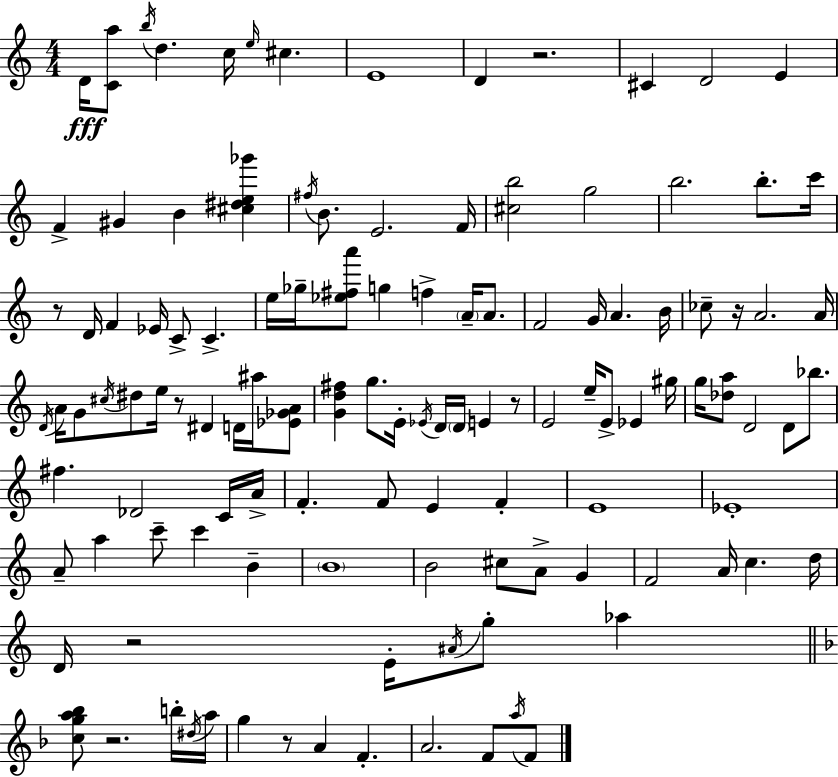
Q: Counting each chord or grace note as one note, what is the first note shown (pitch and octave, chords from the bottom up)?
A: D4